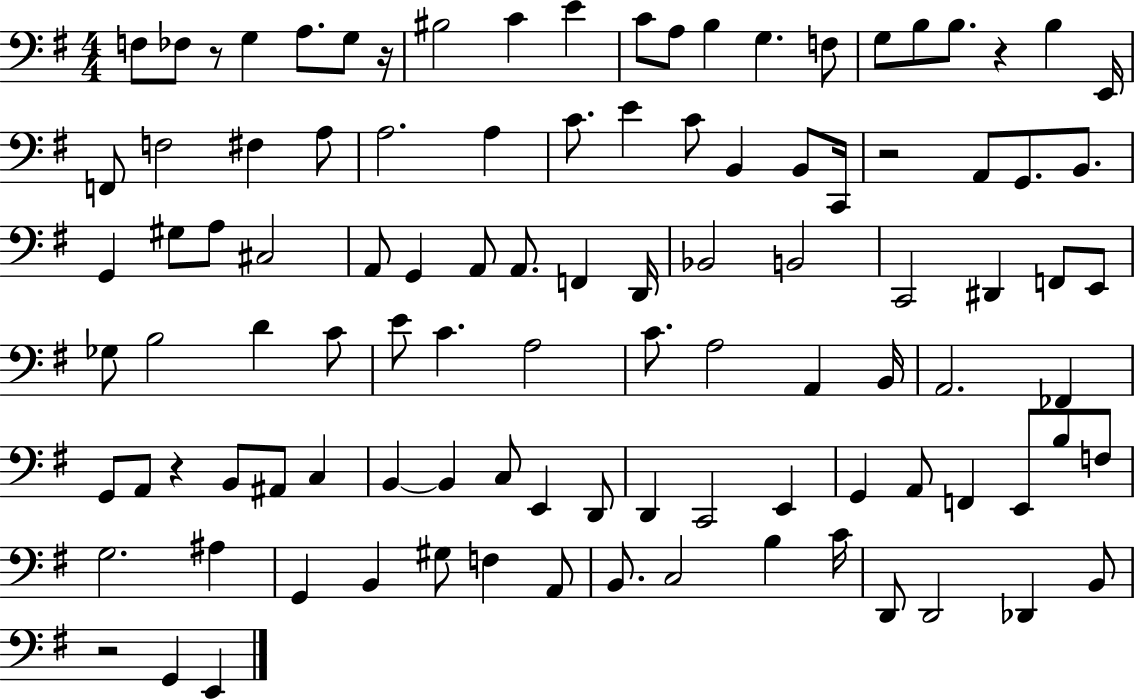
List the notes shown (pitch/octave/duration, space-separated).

F3/e Fb3/e R/e G3/q A3/e. G3/e R/s B#3/h C4/q E4/q C4/e A3/e B3/q G3/q. F3/e G3/e B3/e B3/e. R/q B3/q E2/s F2/e F3/h F#3/q A3/e A3/h. A3/q C4/e. E4/q C4/e B2/q B2/e C2/s R/h A2/e G2/e. B2/e. G2/q G#3/e A3/e C#3/h A2/e G2/q A2/e A2/e. F2/q D2/s Bb2/h B2/h C2/h D#2/q F2/e E2/e Gb3/e B3/h D4/q C4/e E4/e C4/q. A3/h C4/e. A3/h A2/q B2/s A2/h. Fb2/q G2/e A2/e R/q B2/e A#2/e C3/q B2/q B2/q C3/e E2/q D2/e D2/q C2/h E2/q G2/q A2/e F2/q E2/e B3/e F3/e G3/h. A#3/q G2/q B2/q G#3/e F3/q A2/e B2/e. C3/h B3/q C4/s D2/e D2/h Db2/q B2/e R/h G2/q E2/q